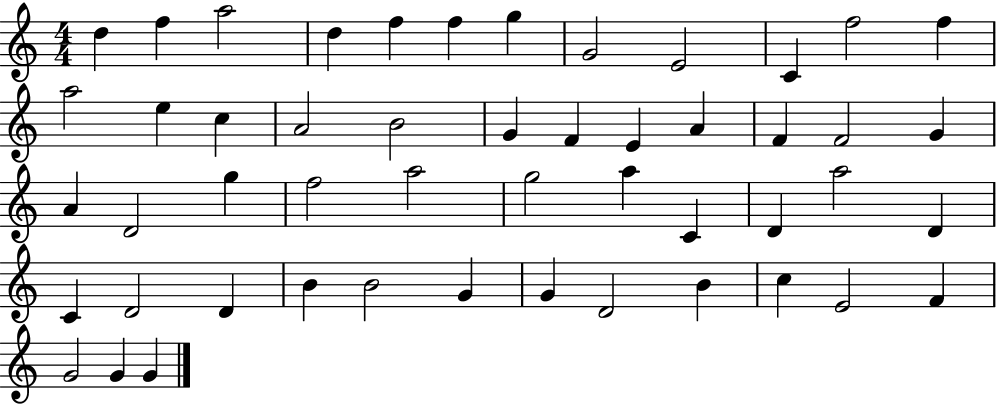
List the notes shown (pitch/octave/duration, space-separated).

D5/q F5/q A5/h D5/q F5/q F5/q G5/q G4/h E4/h C4/q F5/h F5/q A5/h E5/q C5/q A4/h B4/h G4/q F4/q E4/q A4/q F4/q F4/h G4/q A4/q D4/h G5/q F5/h A5/h G5/h A5/q C4/q D4/q A5/h D4/q C4/q D4/h D4/q B4/q B4/h G4/q G4/q D4/h B4/q C5/q E4/h F4/q G4/h G4/q G4/q